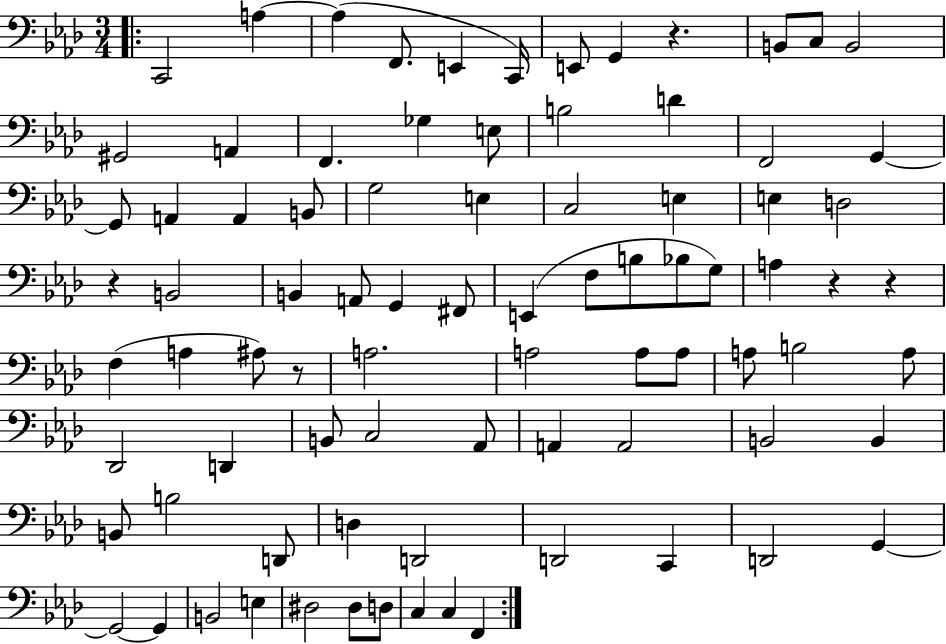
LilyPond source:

{
  \clef bass
  \numericTimeSignature
  \time 3/4
  \key aes \major
  \repeat volta 2 { \bar ".|:" c,2 a4~ | a4( f,8. e,4 c,16) | e,8 g,4 r4. | b,8 c8 b,2 | \break gis,2 a,4 | f,4. ges4 e8 | b2 d'4 | f,2 g,4~ | \break g,8 a,4 a,4 b,8 | g2 e4 | c2 e4 | e4 d2 | \break r4 b,2 | b,4 a,8 g,4 fis,8 | e,4( f8 b8 bes8 g8) | a4 r4 r4 | \break f4( a4 ais8) r8 | a2. | a2 a8 a8 | a8 b2 a8 | \break des,2 d,4 | b,8 c2 aes,8 | a,4 a,2 | b,2 b,4 | \break b,8 b2 d,8 | d4 d,2 | d,2 c,4 | d,2 g,4~ | \break g,2~ g,4 | b,2 e4 | dis2 dis8 d8 | c4 c4 f,4 | \break }
}